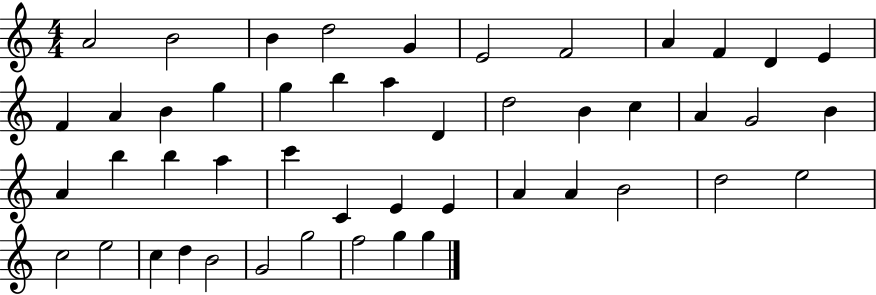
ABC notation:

X:1
T:
M:4/4
L:1/8
K:C
A4 B4 | B2 d4 G2 | E4 F4 | A2 F2 D2 E2 |
F2 A2 B2 g2 | g2 b2 a2 D2 | d4 B2 c2 | A2 G4 B2 |
A2 b2 b2 a2 | c'2 C2 E2 E2 | A2 A2 B4 | d4 e4 |
c4 e4 | c2 d2 B4 | G4 g4 | f4 g2 g2 |]